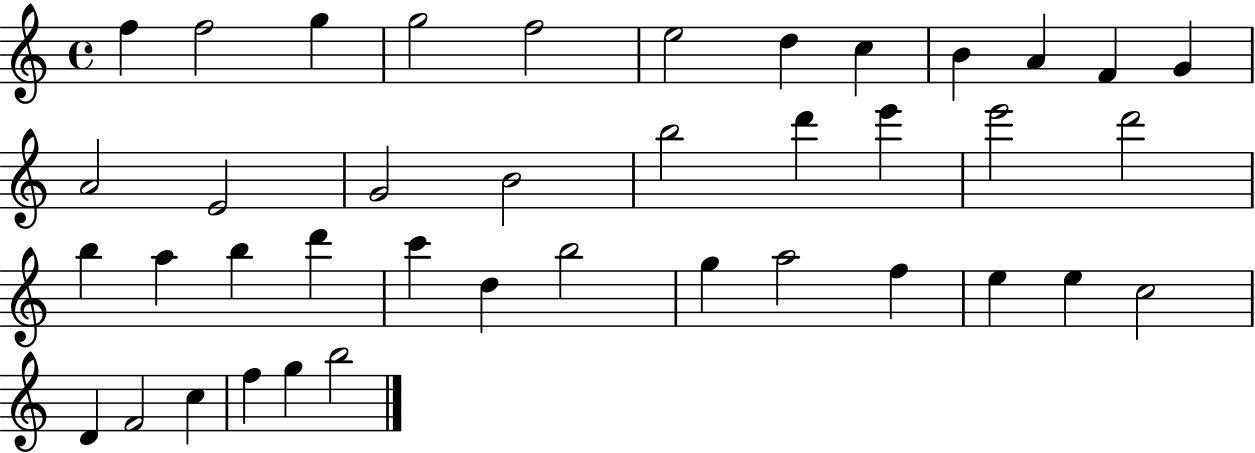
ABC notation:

X:1
T:
M:C
L:1/8
K:C
f2 f4 g2 | g4 f4 | e4 d2 c2 | B2 A2 F2 G2 |
A4 E4 | G4 B4 | b4 d'2 e'2 | e'4 d'4 |
b2 a2 b2 d'2 | c'2 d2 b4 | g2 a4 f2 | e2 e2 c4 |
D2 F4 c2 | f2 g2 b4 |]